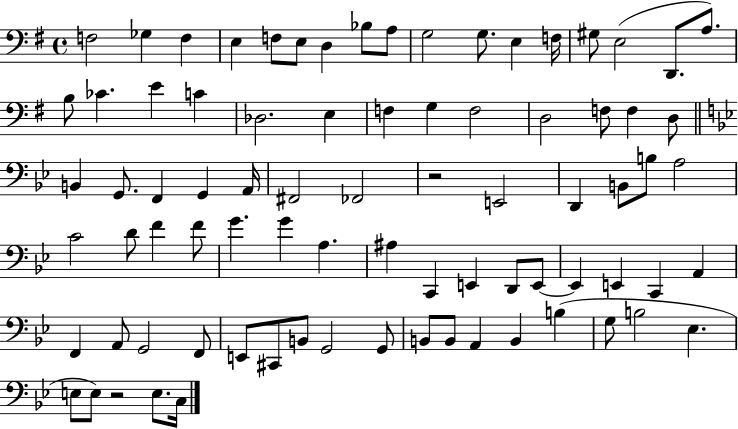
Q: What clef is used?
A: bass